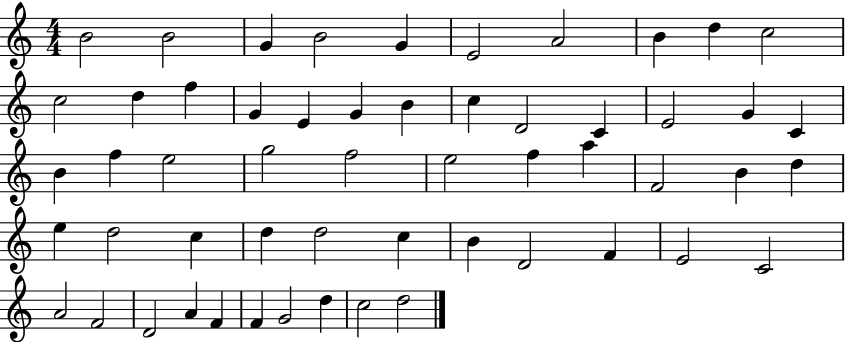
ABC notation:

X:1
T:
M:4/4
L:1/8
K:C
B4 B4 | G2 B4 G2 | E4 A4 | B2 d2 c4 |
c4 d2 f2 | G2 E2 G2 B2 | c2 D4 C2 | E4 G2 C2 |
B2 f2 e4 | g4 f4 | e4 f2 a2 | F4 B2 d2 |
e2 d4 c2 | d2 d4 c2 | B2 D4 F2 | E4 C4 |
A4 F4 | D4 A2 F2 | F2 G4 d2 | c4 d4 |]